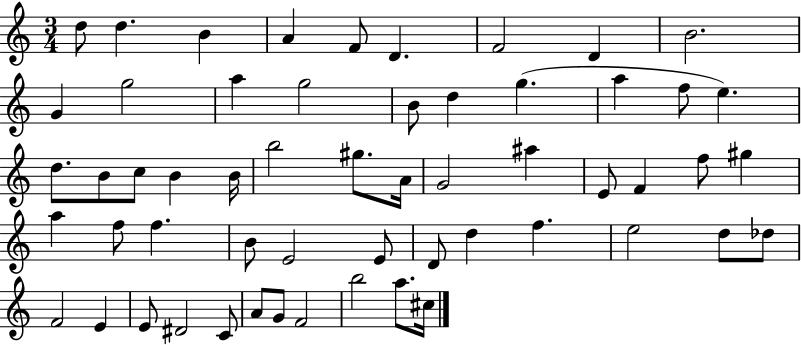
X:1
T:
M:3/4
L:1/8
K:C
d d3 B2 | A2 F D3 | F4 D2 | B6 |
G2 g4 | a2 g4 | B d2 (g3 | a2 f e3) |
d3/2 B c B2 B/2 | b4 ^g3/2 A/2 | G4 ^a2 | E F2 f ^g2 |
a2 f f3 | B E4 E | D d2 f3 | e4 d _d |
F4 E2 | E ^D4 C | A G F4 | b4 a3/2 ^c/2 |]